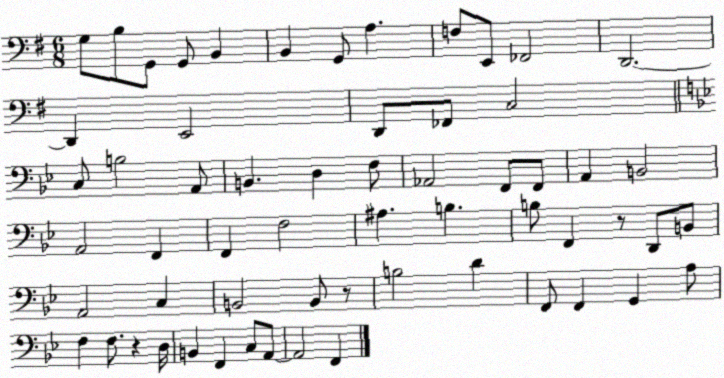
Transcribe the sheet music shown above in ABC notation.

X:1
T:
M:6/8
L:1/8
K:G clef=bass
G, B, G,, G,, B,,2 | B,,2 G,, A,3 | =F, E,, _F,,4 | D,,6- |
D,,2 E,,4 | D,, _F,, C,4 ||
K:Bb clef=bass
C, =B,4 A,, | =B,,3 D,2 F, | _A,,4 F,, F,, | A,,2 =B,,4 |
A,,4 F,,2 | F,,2 F,4 | ^A,3 =B,3 | =B, F,,2 z D,, =B,, |
A,,4 C,2 | =B,,4 =B,, z | =B,4 D2 | F,, F,,2 G,,2 A, |
F,2 F,3/2 z2 D,/2 | =B,,2 F,,2 C, A,,- | A,,4 F,,2 |]